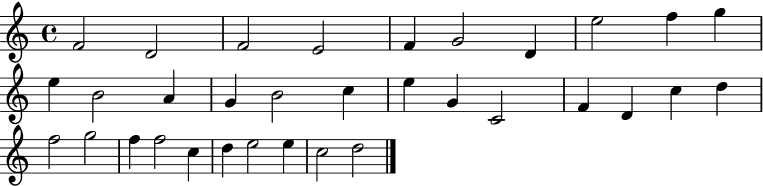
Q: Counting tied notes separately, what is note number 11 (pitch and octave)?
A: E5